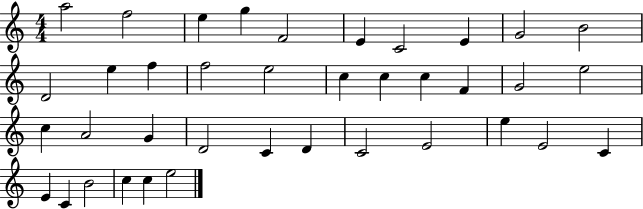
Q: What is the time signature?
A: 4/4